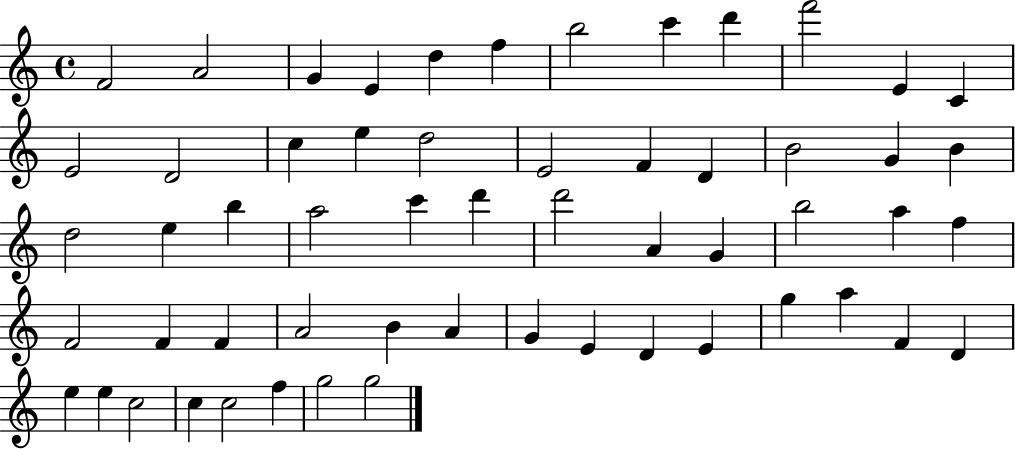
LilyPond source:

{
  \clef treble
  \time 4/4
  \defaultTimeSignature
  \key c \major
  f'2 a'2 | g'4 e'4 d''4 f''4 | b''2 c'''4 d'''4 | f'''2 e'4 c'4 | \break e'2 d'2 | c''4 e''4 d''2 | e'2 f'4 d'4 | b'2 g'4 b'4 | \break d''2 e''4 b''4 | a''2 c'''4 d'''4 | d'''2 a'4 g'4 | b''2 a''4 f''4 | \break f'2 f'4 f'4 | a'2 b'4 a'4 | g'4 e'4 d'4 e'4 | g''4 a''4 f'4 d'4 | \break e''4 e''4 c''2 | c''4 c''2 f''4 | g''2 g''2 | \bar "|."
}